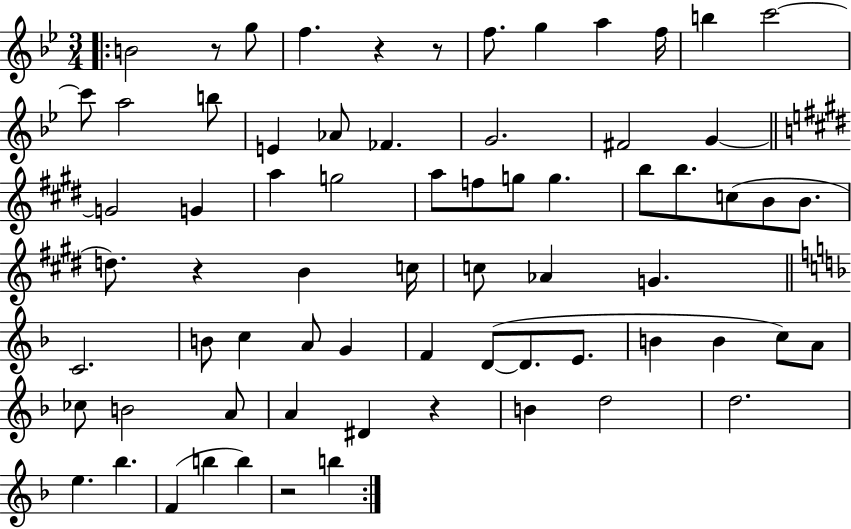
X:1
T:
M:3/4
L:1/8
K:Bb
|: =B4 z g | f3 z2 z | f3/2 g2 a2 f/2 | =b2 c'4- |
c' a4 =b | =E2 _A _F3 | G6 | ^F4 G2- ||
K:E
=G4 =G2 | a2 =g4 | a =f =g =g3 | b b3/2 (=c B B3/2 |
=d3/2) z2 B2 =c/2 | =c _A2 =G3 ||
K:F
C6 | =B c2 A G2 | F2 (D- D3/2 E3/2 | =B2 =B2 c) A |
_c =B4 A | A2 ^D2 z2 | =B2 d4 | d6 |
e3 b3 | (F2 =b2 =b2) | z4 =b2 :|